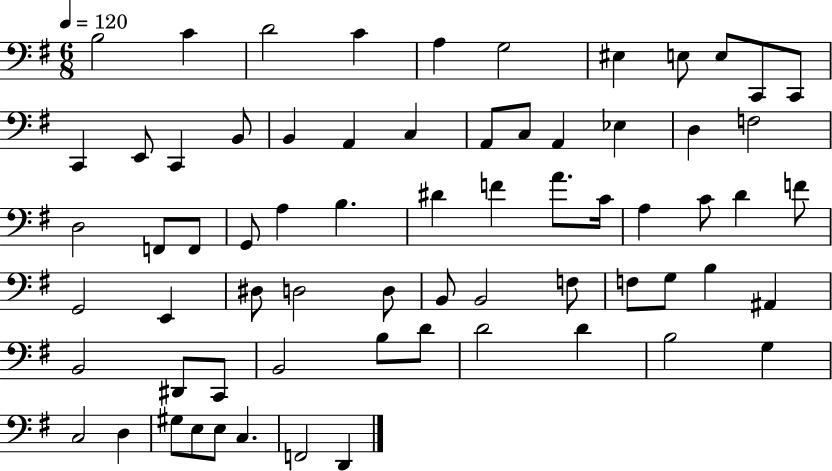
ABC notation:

X:1
T:
M:6/8
L:1/8
Q:1/4=120
K:G clef=bass
B,4 C2 | D4 C2 | A,2 G,4 | ^E,2 =E, =E, C,, C,, |
C,,2 E,, C,,2 B,, | B,,2 A,,2 C,2 | A,, C, A,,2 _E,2 | D,2 =F,4 |
D,4 =F,, =F,, | G,, A,2 B,3 | ^D2 =F2 A3/2 C/2 | A,2 C D2 =F |
G,,4 E,,2 | ^D, =D,4 =D, | B,, B,,4 =F, | =F, G, B,2 ^A,,2 |
B,,4 ^D,, C,, | B,,4 B, D | D4 D2 | B,4 G,2 |
C,4 D,2 | ^G, E, E, C,3 | =F,,4 D,,2 |]